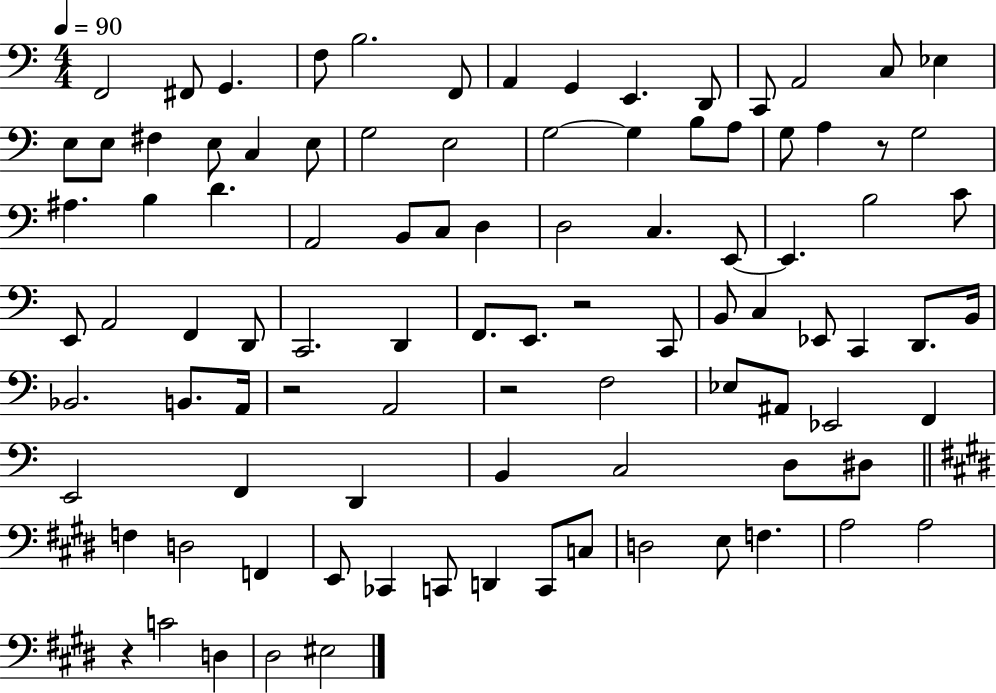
{
  \clef bass
  \numericTimeSignature
  \time 4/4
  \key c \major
  \tempo 4 = 90
  f,2 fis,8 g,4. | f8 b2. f,8 | a,4 g,4 e,4. d,8 | c,8 a,2 c8 ees4 | \break e8 e8 fis4 e8 c4 e8 | g2 e2 | g2~ g4 b8 a8 | g8 a4 r8 g2 | \break ais4. b4 d'4. | a,2 b,8 c8 d4 | d2 c4. e,8~ | e,4. b2 c'8 | \break e,8 a,2 f,4 d,8 | c,2. d,4 | f,8. e,8. r2 c,8 | b,8 c4 ees,8 c,4 d,8. b,16 | \break bes,2. b,8. a,16 | r2 a,2 | r2 f2 | ees8 ais,8 ees,2 f,4 | \break e,2 f,4 d,4 | b,4 c2 d8 dis8 | \bar "||" \break \key e \major f4 d2 f,4 | e,8 ces,4 c,8 d,4 c,8 c8 | d2 e8 f4. | a2 a2 | \break r4 c'2 d4 | dis2 eis2 | \bar "|."
}